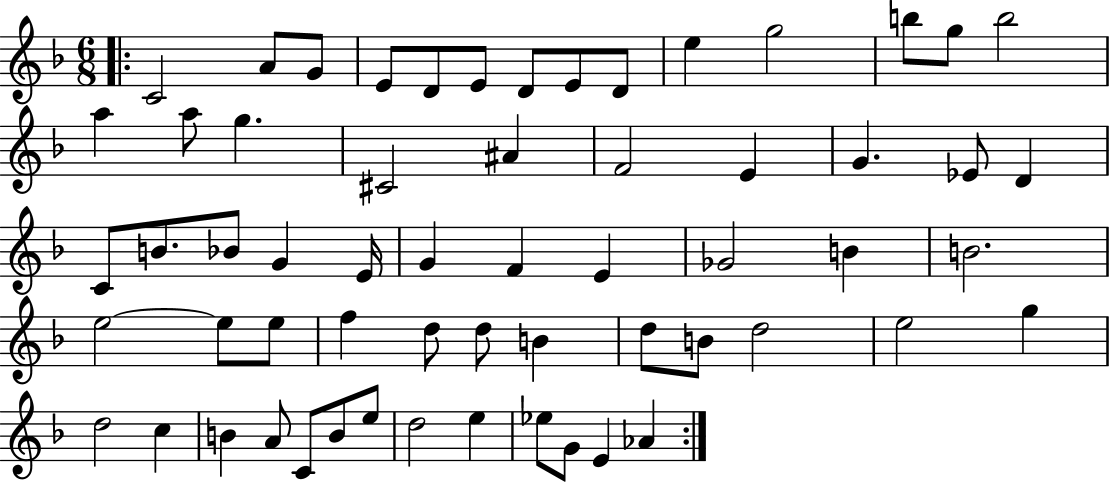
C4/h A4/e G4/e E4/e D4/e E4/e D4/e E4/e D4/e E5/q G5/h B5/e G5/e B5/h A5/q A5/e G5/q. C#4/h A#4/q F4/h E4/q G4/q. Eb4/e D4/q C4/e B4/e. Bb4/e G4/q E4/s G4/q F4/q E4/q Gb4/h B4/q B4/h. E5/h E5/e E5/e F5/q D5/e D5/e B4/q D5/e B4/e D5/h E5/h G5/q D5/h C5/q B4/q A4/e C4/e B4/e E5/e D5/h E5/q Eb5/e G4/e E4/q Ab4/q